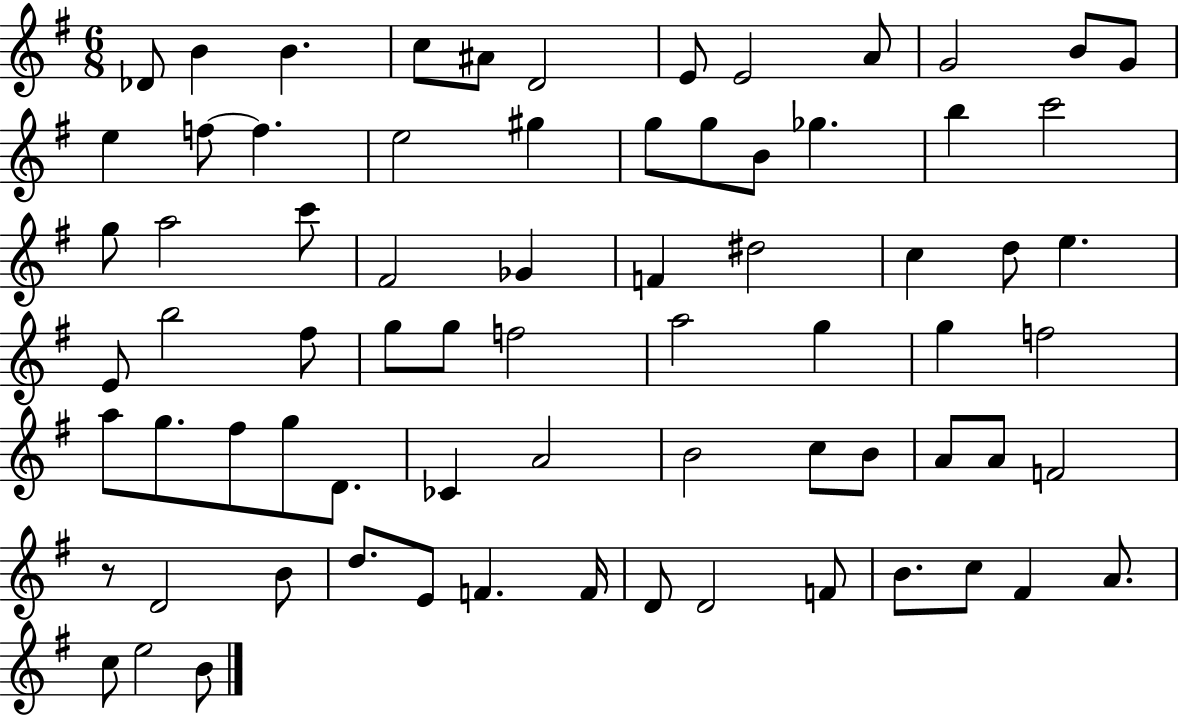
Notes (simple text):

Db4/e B4/q B4/q. C5/e A#4/e D4/h E4/e E4/h A4/e G4/h B4/e G4/e E5/q F5/e F5/q. E5/h G#5/q G5/e G5/e B4/e Gb5/q. B5/q C6/h G5/e A5/h C6/e F#4/h Gb4/q F4/q D#5/h C5/q D5/e E5/q. E4/e B5/h F#5/e G5/e G5/e F5/h A5/h G5/q G5/q F5/h A5/e G5/e. F#5/e G5/e D4/e. Cb4/q A4/h B4/h C5/e B4/e A4/e A4/e F4/h R/e D4/h B4/e D5/e. E4/e F4/q. F4/s D4/e D4/h F4/e B4/e. C5/e F#4/q A4/e. C5/e E5/h B4/e